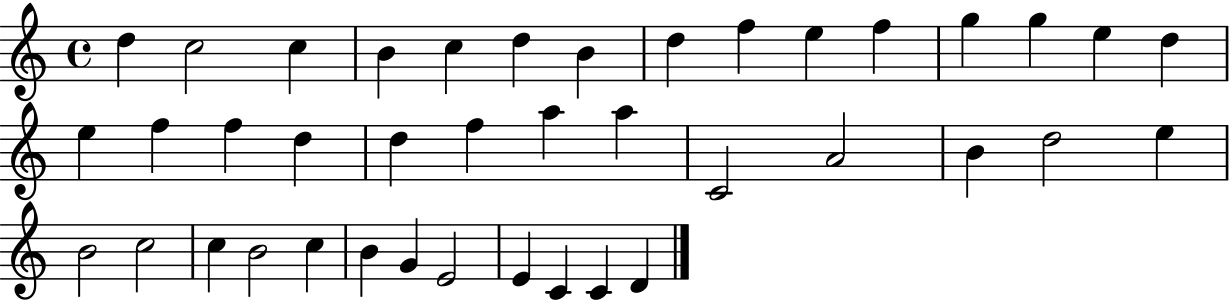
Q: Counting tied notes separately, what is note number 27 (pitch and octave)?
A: D5